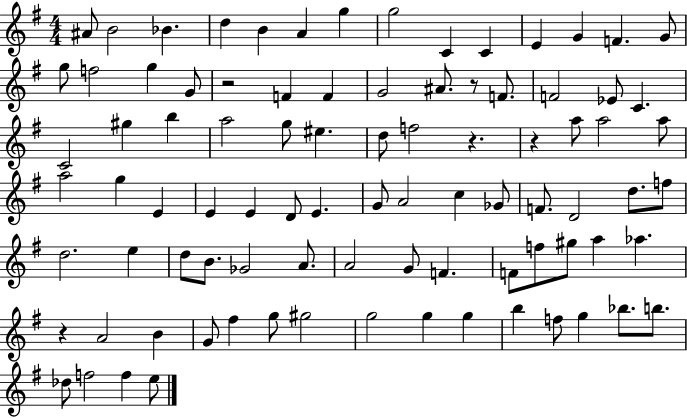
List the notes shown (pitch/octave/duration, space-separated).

A#4/e B4/h Bb4/q. D5/q B4/q A4/q G5/q G5/h C4/q C4/q E4/q G4/q F4/q. G4/e G5/e F5/h G5/q G4/e R/h F4/q F4/q G4/h A#4/e. R/e F4/e. F4/h Eb4/e C4/q. C4/h G#5/q B5/q A5/h G5/e E#5/q. D5/e F5/h R/q. R/q A5/e A5/h A5/e A5/h G5/q E4/q E4/q E4/q D4/e E4/q. G4/e A4/h C5/q Gb4/e F4/e. D4/h D5/e. F5/e D5/h. E5/q D5/e B4/e. Gb4/h A4/e. A4/h G4/e F4/q. F4/e F5/e G#5/e A5/q Ab5/q. R/q A4/h B4/q G4/e F#5/q G5/e G#5/h G5/h G5/q G5/q B5/q F5/e G5/q Bb5/e. B5/e. Db5/e F5/h F5/q E5/e